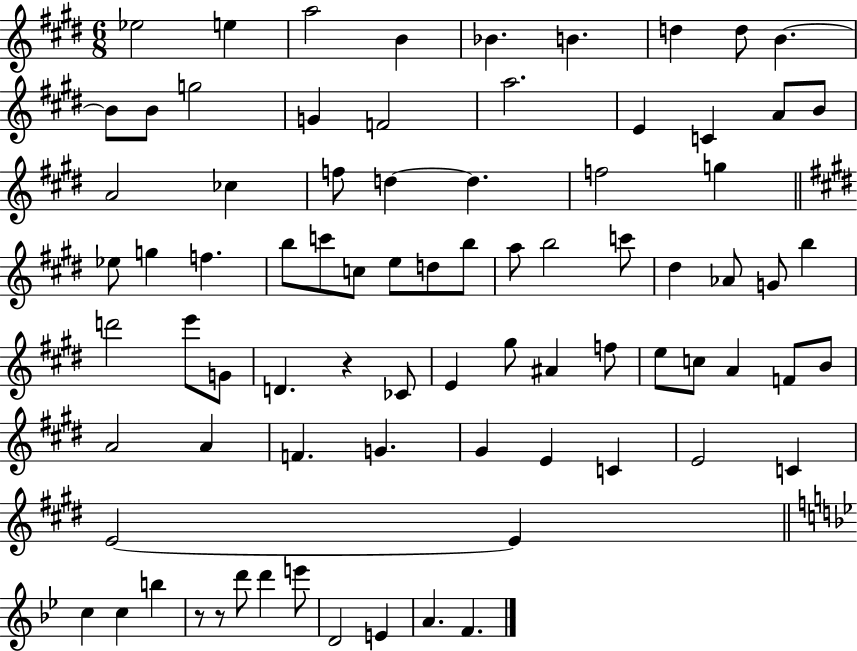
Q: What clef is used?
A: treble